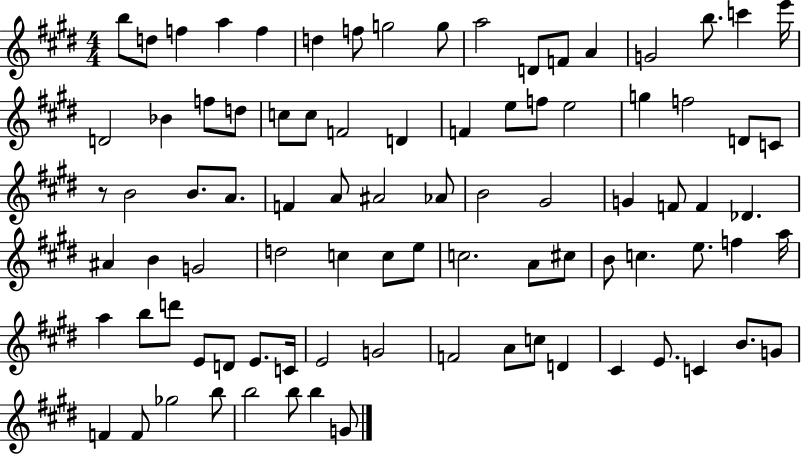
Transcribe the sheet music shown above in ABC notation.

X:1
T:
M:4/4
L:1/8
K:E
b =d =f2 a2 =f2 | =d2 =f =g4 =g | a4 =D =F A2 | =G4 b3/2 =c'2 e'/2 |
=D4 _B2 =f =d | =c =c =F4 =D2 | =F2 e =f e4 | =g2 =f4 =D =C |
z B4 B3/2 A3/2 | =F2 A ^A4 _A | B4 G4 | =G2 =F =F2 _D3 |
^A2 B2 =G4 | =d4 =c2 =c e | =c6 A ^c | B =c3 e3/2 =f2 a/2 |
a2 b =d' E =D E3/2 =C/2 | E4 =G4 | =F4 A =c =D2 | C2 E3/2 =C2 B3/2 =G |
=F2 =F _g4 b | b4 b b2 =G |]